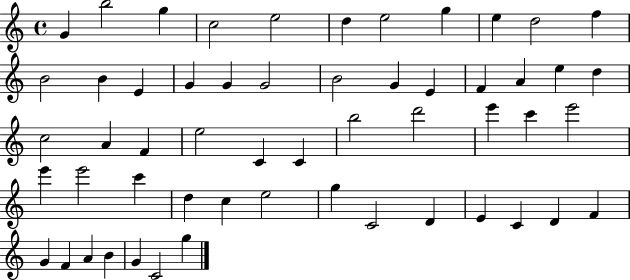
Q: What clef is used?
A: treble